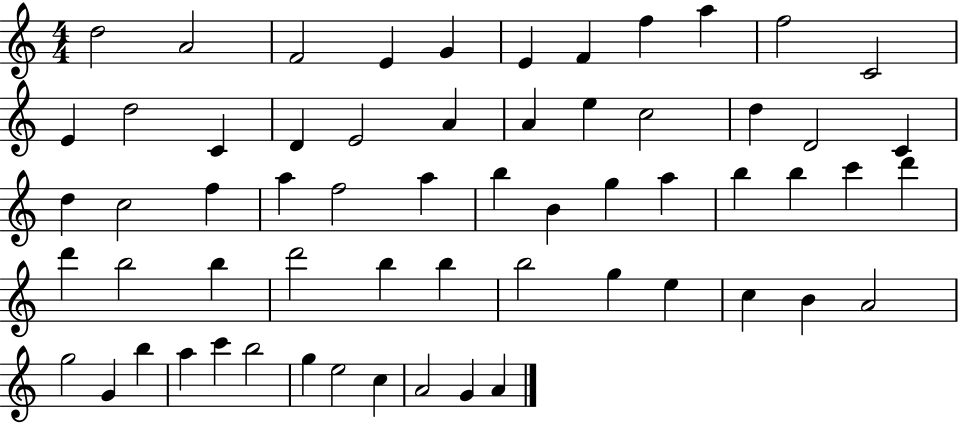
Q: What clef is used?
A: treble